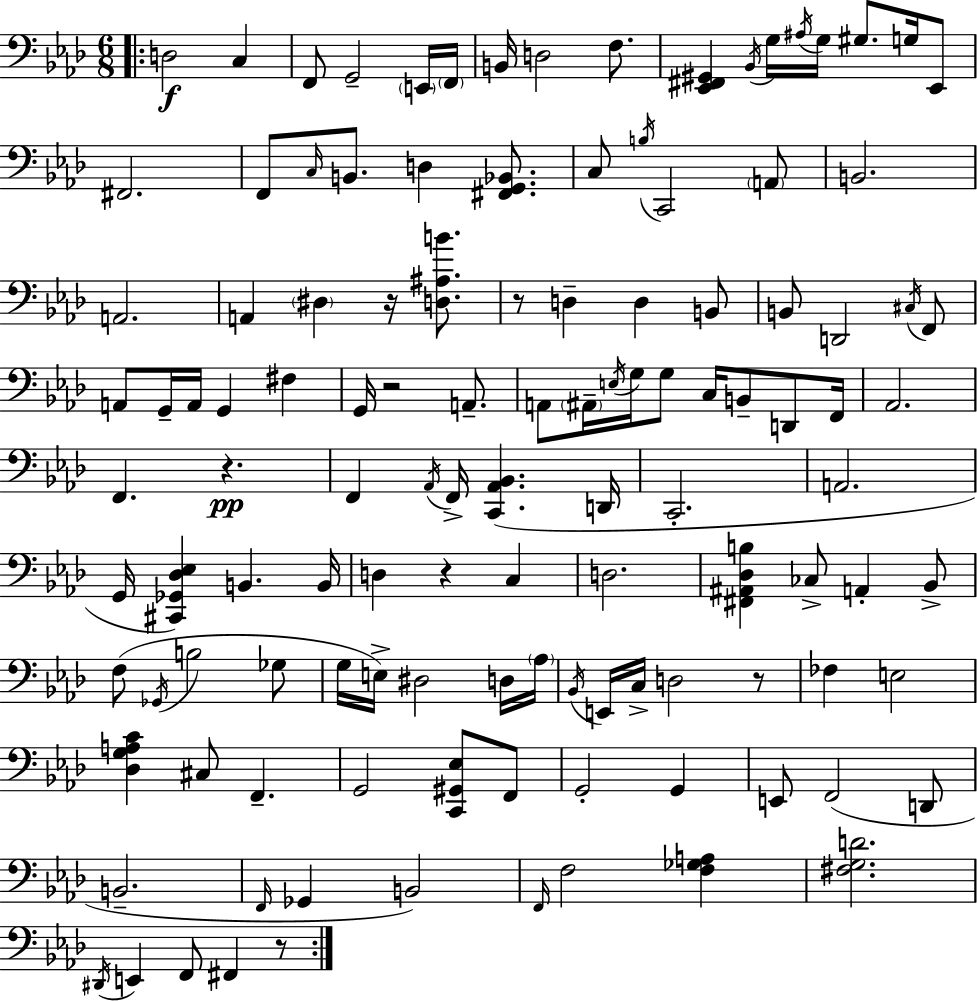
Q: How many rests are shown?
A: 7